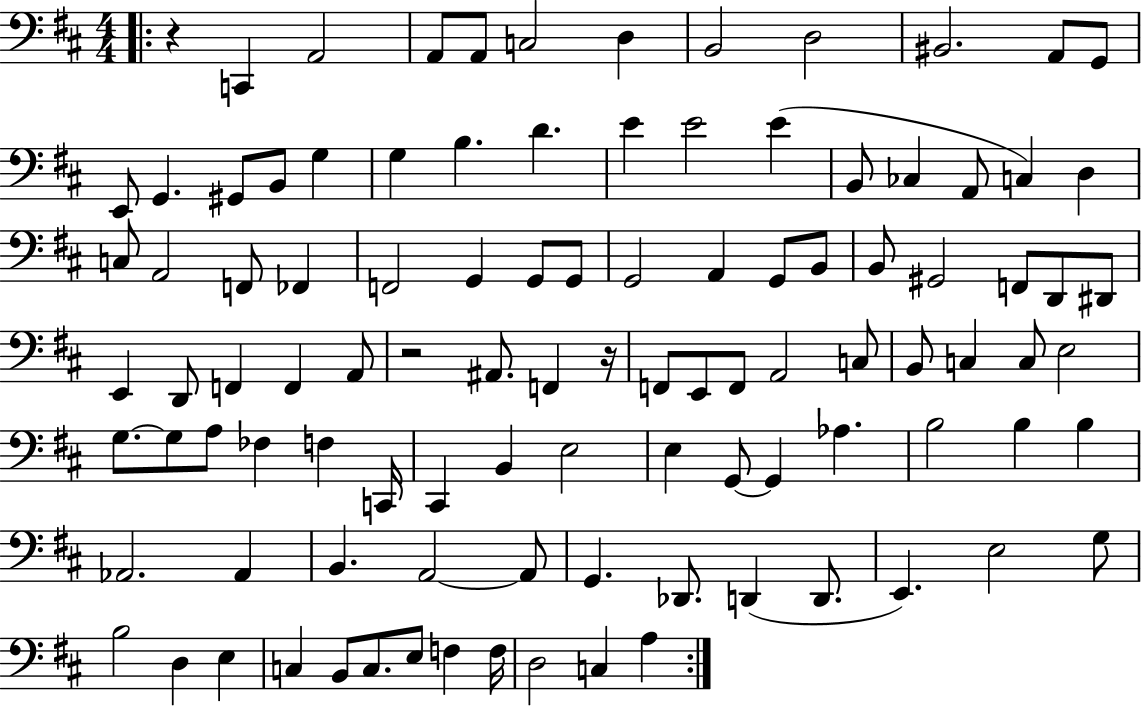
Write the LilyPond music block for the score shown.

{
  \clef bass
  \numericTimeSignature
  \time 4/4
  \key d \major
  \repeat volta 2 { \bar ".|:" r4 c,4 a,2 | a,8 a,8 c2 d4 | b,2 d2 | bis,2. a,8 g,8 | \break e,8 g,4. gis,8 b,8 g4 | g4 b4. d'4. | e'4 e'2 e'4( | b,8 ces4 a,8 c4) d4 | \break c8 a,2 f,8 fes,4 | f,2 g,4 g,8 g,8 | g,2 a,4 g,8 b,8 | b,8 gis,2 f,8 d,8 dis,8 | \break e,4 d,8 f,4 f,4 a,8 | r2 ais,8. f,4 r16 | f,8 e,8 f,8 a,2 c8 | b,8 c4 c8 e2 | \break g8.~ g8 a8 fes4 f4 c,16 | cis,4 b,4 e2 | e4 g,8~ g,4 aes4. | b2 b4 b4 | \break aes,2. aes,4 | b,4. a,2~ a,8 | g,4. des,8. d,4( d,8. | e,4.) e2 g8 | \break b2 d4 e4 | c4 b,8 c8. e8 f4 f16 | d2 c4 a4 | }
}